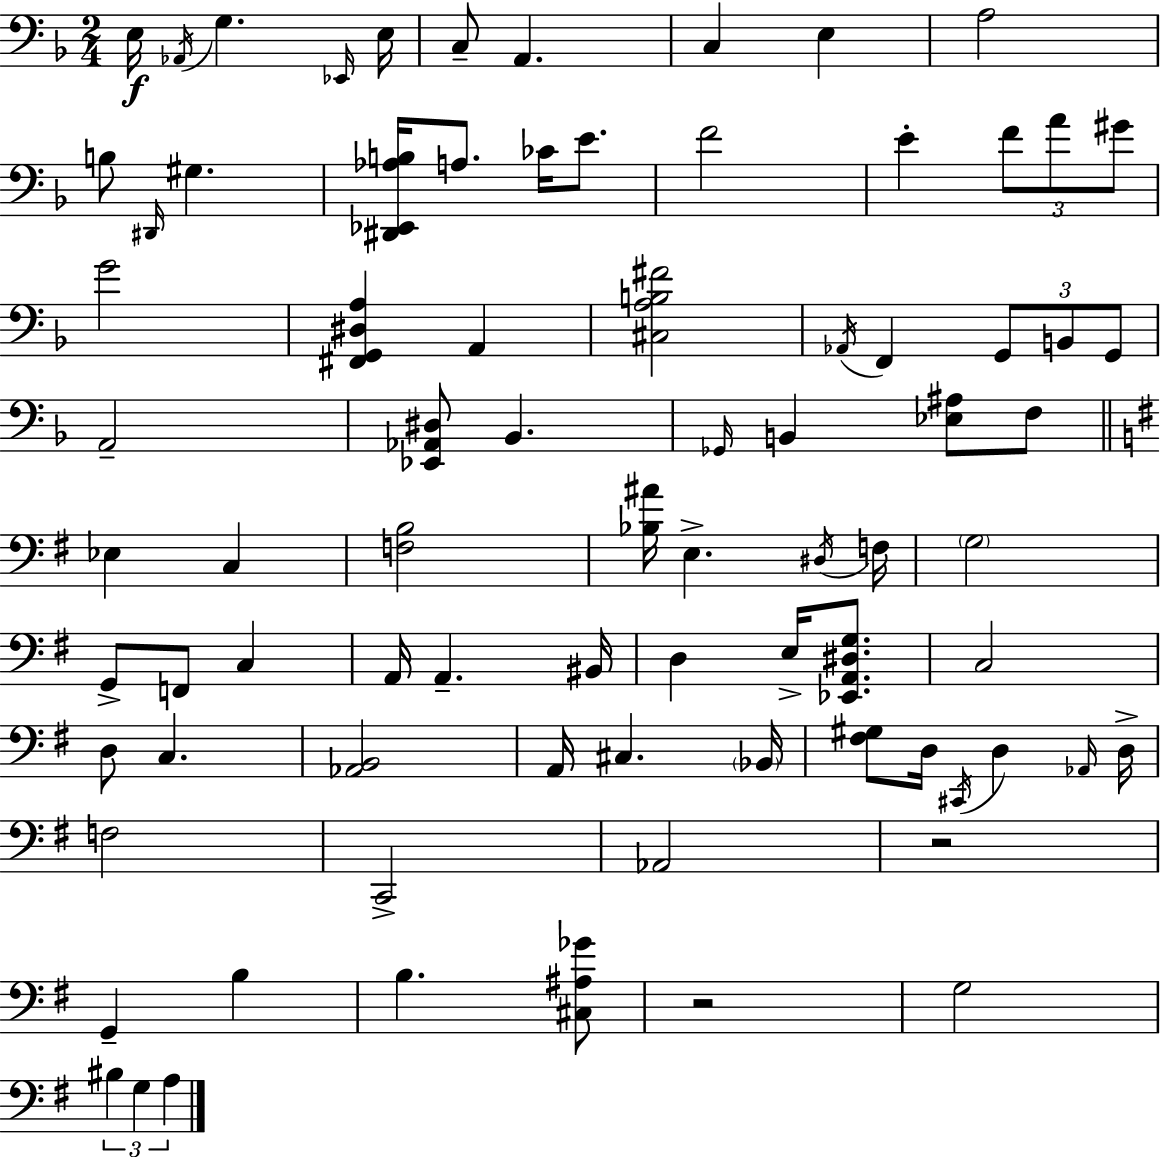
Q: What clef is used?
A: bass